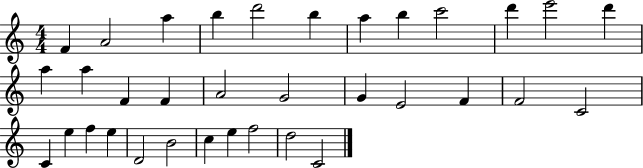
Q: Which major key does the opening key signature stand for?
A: C major